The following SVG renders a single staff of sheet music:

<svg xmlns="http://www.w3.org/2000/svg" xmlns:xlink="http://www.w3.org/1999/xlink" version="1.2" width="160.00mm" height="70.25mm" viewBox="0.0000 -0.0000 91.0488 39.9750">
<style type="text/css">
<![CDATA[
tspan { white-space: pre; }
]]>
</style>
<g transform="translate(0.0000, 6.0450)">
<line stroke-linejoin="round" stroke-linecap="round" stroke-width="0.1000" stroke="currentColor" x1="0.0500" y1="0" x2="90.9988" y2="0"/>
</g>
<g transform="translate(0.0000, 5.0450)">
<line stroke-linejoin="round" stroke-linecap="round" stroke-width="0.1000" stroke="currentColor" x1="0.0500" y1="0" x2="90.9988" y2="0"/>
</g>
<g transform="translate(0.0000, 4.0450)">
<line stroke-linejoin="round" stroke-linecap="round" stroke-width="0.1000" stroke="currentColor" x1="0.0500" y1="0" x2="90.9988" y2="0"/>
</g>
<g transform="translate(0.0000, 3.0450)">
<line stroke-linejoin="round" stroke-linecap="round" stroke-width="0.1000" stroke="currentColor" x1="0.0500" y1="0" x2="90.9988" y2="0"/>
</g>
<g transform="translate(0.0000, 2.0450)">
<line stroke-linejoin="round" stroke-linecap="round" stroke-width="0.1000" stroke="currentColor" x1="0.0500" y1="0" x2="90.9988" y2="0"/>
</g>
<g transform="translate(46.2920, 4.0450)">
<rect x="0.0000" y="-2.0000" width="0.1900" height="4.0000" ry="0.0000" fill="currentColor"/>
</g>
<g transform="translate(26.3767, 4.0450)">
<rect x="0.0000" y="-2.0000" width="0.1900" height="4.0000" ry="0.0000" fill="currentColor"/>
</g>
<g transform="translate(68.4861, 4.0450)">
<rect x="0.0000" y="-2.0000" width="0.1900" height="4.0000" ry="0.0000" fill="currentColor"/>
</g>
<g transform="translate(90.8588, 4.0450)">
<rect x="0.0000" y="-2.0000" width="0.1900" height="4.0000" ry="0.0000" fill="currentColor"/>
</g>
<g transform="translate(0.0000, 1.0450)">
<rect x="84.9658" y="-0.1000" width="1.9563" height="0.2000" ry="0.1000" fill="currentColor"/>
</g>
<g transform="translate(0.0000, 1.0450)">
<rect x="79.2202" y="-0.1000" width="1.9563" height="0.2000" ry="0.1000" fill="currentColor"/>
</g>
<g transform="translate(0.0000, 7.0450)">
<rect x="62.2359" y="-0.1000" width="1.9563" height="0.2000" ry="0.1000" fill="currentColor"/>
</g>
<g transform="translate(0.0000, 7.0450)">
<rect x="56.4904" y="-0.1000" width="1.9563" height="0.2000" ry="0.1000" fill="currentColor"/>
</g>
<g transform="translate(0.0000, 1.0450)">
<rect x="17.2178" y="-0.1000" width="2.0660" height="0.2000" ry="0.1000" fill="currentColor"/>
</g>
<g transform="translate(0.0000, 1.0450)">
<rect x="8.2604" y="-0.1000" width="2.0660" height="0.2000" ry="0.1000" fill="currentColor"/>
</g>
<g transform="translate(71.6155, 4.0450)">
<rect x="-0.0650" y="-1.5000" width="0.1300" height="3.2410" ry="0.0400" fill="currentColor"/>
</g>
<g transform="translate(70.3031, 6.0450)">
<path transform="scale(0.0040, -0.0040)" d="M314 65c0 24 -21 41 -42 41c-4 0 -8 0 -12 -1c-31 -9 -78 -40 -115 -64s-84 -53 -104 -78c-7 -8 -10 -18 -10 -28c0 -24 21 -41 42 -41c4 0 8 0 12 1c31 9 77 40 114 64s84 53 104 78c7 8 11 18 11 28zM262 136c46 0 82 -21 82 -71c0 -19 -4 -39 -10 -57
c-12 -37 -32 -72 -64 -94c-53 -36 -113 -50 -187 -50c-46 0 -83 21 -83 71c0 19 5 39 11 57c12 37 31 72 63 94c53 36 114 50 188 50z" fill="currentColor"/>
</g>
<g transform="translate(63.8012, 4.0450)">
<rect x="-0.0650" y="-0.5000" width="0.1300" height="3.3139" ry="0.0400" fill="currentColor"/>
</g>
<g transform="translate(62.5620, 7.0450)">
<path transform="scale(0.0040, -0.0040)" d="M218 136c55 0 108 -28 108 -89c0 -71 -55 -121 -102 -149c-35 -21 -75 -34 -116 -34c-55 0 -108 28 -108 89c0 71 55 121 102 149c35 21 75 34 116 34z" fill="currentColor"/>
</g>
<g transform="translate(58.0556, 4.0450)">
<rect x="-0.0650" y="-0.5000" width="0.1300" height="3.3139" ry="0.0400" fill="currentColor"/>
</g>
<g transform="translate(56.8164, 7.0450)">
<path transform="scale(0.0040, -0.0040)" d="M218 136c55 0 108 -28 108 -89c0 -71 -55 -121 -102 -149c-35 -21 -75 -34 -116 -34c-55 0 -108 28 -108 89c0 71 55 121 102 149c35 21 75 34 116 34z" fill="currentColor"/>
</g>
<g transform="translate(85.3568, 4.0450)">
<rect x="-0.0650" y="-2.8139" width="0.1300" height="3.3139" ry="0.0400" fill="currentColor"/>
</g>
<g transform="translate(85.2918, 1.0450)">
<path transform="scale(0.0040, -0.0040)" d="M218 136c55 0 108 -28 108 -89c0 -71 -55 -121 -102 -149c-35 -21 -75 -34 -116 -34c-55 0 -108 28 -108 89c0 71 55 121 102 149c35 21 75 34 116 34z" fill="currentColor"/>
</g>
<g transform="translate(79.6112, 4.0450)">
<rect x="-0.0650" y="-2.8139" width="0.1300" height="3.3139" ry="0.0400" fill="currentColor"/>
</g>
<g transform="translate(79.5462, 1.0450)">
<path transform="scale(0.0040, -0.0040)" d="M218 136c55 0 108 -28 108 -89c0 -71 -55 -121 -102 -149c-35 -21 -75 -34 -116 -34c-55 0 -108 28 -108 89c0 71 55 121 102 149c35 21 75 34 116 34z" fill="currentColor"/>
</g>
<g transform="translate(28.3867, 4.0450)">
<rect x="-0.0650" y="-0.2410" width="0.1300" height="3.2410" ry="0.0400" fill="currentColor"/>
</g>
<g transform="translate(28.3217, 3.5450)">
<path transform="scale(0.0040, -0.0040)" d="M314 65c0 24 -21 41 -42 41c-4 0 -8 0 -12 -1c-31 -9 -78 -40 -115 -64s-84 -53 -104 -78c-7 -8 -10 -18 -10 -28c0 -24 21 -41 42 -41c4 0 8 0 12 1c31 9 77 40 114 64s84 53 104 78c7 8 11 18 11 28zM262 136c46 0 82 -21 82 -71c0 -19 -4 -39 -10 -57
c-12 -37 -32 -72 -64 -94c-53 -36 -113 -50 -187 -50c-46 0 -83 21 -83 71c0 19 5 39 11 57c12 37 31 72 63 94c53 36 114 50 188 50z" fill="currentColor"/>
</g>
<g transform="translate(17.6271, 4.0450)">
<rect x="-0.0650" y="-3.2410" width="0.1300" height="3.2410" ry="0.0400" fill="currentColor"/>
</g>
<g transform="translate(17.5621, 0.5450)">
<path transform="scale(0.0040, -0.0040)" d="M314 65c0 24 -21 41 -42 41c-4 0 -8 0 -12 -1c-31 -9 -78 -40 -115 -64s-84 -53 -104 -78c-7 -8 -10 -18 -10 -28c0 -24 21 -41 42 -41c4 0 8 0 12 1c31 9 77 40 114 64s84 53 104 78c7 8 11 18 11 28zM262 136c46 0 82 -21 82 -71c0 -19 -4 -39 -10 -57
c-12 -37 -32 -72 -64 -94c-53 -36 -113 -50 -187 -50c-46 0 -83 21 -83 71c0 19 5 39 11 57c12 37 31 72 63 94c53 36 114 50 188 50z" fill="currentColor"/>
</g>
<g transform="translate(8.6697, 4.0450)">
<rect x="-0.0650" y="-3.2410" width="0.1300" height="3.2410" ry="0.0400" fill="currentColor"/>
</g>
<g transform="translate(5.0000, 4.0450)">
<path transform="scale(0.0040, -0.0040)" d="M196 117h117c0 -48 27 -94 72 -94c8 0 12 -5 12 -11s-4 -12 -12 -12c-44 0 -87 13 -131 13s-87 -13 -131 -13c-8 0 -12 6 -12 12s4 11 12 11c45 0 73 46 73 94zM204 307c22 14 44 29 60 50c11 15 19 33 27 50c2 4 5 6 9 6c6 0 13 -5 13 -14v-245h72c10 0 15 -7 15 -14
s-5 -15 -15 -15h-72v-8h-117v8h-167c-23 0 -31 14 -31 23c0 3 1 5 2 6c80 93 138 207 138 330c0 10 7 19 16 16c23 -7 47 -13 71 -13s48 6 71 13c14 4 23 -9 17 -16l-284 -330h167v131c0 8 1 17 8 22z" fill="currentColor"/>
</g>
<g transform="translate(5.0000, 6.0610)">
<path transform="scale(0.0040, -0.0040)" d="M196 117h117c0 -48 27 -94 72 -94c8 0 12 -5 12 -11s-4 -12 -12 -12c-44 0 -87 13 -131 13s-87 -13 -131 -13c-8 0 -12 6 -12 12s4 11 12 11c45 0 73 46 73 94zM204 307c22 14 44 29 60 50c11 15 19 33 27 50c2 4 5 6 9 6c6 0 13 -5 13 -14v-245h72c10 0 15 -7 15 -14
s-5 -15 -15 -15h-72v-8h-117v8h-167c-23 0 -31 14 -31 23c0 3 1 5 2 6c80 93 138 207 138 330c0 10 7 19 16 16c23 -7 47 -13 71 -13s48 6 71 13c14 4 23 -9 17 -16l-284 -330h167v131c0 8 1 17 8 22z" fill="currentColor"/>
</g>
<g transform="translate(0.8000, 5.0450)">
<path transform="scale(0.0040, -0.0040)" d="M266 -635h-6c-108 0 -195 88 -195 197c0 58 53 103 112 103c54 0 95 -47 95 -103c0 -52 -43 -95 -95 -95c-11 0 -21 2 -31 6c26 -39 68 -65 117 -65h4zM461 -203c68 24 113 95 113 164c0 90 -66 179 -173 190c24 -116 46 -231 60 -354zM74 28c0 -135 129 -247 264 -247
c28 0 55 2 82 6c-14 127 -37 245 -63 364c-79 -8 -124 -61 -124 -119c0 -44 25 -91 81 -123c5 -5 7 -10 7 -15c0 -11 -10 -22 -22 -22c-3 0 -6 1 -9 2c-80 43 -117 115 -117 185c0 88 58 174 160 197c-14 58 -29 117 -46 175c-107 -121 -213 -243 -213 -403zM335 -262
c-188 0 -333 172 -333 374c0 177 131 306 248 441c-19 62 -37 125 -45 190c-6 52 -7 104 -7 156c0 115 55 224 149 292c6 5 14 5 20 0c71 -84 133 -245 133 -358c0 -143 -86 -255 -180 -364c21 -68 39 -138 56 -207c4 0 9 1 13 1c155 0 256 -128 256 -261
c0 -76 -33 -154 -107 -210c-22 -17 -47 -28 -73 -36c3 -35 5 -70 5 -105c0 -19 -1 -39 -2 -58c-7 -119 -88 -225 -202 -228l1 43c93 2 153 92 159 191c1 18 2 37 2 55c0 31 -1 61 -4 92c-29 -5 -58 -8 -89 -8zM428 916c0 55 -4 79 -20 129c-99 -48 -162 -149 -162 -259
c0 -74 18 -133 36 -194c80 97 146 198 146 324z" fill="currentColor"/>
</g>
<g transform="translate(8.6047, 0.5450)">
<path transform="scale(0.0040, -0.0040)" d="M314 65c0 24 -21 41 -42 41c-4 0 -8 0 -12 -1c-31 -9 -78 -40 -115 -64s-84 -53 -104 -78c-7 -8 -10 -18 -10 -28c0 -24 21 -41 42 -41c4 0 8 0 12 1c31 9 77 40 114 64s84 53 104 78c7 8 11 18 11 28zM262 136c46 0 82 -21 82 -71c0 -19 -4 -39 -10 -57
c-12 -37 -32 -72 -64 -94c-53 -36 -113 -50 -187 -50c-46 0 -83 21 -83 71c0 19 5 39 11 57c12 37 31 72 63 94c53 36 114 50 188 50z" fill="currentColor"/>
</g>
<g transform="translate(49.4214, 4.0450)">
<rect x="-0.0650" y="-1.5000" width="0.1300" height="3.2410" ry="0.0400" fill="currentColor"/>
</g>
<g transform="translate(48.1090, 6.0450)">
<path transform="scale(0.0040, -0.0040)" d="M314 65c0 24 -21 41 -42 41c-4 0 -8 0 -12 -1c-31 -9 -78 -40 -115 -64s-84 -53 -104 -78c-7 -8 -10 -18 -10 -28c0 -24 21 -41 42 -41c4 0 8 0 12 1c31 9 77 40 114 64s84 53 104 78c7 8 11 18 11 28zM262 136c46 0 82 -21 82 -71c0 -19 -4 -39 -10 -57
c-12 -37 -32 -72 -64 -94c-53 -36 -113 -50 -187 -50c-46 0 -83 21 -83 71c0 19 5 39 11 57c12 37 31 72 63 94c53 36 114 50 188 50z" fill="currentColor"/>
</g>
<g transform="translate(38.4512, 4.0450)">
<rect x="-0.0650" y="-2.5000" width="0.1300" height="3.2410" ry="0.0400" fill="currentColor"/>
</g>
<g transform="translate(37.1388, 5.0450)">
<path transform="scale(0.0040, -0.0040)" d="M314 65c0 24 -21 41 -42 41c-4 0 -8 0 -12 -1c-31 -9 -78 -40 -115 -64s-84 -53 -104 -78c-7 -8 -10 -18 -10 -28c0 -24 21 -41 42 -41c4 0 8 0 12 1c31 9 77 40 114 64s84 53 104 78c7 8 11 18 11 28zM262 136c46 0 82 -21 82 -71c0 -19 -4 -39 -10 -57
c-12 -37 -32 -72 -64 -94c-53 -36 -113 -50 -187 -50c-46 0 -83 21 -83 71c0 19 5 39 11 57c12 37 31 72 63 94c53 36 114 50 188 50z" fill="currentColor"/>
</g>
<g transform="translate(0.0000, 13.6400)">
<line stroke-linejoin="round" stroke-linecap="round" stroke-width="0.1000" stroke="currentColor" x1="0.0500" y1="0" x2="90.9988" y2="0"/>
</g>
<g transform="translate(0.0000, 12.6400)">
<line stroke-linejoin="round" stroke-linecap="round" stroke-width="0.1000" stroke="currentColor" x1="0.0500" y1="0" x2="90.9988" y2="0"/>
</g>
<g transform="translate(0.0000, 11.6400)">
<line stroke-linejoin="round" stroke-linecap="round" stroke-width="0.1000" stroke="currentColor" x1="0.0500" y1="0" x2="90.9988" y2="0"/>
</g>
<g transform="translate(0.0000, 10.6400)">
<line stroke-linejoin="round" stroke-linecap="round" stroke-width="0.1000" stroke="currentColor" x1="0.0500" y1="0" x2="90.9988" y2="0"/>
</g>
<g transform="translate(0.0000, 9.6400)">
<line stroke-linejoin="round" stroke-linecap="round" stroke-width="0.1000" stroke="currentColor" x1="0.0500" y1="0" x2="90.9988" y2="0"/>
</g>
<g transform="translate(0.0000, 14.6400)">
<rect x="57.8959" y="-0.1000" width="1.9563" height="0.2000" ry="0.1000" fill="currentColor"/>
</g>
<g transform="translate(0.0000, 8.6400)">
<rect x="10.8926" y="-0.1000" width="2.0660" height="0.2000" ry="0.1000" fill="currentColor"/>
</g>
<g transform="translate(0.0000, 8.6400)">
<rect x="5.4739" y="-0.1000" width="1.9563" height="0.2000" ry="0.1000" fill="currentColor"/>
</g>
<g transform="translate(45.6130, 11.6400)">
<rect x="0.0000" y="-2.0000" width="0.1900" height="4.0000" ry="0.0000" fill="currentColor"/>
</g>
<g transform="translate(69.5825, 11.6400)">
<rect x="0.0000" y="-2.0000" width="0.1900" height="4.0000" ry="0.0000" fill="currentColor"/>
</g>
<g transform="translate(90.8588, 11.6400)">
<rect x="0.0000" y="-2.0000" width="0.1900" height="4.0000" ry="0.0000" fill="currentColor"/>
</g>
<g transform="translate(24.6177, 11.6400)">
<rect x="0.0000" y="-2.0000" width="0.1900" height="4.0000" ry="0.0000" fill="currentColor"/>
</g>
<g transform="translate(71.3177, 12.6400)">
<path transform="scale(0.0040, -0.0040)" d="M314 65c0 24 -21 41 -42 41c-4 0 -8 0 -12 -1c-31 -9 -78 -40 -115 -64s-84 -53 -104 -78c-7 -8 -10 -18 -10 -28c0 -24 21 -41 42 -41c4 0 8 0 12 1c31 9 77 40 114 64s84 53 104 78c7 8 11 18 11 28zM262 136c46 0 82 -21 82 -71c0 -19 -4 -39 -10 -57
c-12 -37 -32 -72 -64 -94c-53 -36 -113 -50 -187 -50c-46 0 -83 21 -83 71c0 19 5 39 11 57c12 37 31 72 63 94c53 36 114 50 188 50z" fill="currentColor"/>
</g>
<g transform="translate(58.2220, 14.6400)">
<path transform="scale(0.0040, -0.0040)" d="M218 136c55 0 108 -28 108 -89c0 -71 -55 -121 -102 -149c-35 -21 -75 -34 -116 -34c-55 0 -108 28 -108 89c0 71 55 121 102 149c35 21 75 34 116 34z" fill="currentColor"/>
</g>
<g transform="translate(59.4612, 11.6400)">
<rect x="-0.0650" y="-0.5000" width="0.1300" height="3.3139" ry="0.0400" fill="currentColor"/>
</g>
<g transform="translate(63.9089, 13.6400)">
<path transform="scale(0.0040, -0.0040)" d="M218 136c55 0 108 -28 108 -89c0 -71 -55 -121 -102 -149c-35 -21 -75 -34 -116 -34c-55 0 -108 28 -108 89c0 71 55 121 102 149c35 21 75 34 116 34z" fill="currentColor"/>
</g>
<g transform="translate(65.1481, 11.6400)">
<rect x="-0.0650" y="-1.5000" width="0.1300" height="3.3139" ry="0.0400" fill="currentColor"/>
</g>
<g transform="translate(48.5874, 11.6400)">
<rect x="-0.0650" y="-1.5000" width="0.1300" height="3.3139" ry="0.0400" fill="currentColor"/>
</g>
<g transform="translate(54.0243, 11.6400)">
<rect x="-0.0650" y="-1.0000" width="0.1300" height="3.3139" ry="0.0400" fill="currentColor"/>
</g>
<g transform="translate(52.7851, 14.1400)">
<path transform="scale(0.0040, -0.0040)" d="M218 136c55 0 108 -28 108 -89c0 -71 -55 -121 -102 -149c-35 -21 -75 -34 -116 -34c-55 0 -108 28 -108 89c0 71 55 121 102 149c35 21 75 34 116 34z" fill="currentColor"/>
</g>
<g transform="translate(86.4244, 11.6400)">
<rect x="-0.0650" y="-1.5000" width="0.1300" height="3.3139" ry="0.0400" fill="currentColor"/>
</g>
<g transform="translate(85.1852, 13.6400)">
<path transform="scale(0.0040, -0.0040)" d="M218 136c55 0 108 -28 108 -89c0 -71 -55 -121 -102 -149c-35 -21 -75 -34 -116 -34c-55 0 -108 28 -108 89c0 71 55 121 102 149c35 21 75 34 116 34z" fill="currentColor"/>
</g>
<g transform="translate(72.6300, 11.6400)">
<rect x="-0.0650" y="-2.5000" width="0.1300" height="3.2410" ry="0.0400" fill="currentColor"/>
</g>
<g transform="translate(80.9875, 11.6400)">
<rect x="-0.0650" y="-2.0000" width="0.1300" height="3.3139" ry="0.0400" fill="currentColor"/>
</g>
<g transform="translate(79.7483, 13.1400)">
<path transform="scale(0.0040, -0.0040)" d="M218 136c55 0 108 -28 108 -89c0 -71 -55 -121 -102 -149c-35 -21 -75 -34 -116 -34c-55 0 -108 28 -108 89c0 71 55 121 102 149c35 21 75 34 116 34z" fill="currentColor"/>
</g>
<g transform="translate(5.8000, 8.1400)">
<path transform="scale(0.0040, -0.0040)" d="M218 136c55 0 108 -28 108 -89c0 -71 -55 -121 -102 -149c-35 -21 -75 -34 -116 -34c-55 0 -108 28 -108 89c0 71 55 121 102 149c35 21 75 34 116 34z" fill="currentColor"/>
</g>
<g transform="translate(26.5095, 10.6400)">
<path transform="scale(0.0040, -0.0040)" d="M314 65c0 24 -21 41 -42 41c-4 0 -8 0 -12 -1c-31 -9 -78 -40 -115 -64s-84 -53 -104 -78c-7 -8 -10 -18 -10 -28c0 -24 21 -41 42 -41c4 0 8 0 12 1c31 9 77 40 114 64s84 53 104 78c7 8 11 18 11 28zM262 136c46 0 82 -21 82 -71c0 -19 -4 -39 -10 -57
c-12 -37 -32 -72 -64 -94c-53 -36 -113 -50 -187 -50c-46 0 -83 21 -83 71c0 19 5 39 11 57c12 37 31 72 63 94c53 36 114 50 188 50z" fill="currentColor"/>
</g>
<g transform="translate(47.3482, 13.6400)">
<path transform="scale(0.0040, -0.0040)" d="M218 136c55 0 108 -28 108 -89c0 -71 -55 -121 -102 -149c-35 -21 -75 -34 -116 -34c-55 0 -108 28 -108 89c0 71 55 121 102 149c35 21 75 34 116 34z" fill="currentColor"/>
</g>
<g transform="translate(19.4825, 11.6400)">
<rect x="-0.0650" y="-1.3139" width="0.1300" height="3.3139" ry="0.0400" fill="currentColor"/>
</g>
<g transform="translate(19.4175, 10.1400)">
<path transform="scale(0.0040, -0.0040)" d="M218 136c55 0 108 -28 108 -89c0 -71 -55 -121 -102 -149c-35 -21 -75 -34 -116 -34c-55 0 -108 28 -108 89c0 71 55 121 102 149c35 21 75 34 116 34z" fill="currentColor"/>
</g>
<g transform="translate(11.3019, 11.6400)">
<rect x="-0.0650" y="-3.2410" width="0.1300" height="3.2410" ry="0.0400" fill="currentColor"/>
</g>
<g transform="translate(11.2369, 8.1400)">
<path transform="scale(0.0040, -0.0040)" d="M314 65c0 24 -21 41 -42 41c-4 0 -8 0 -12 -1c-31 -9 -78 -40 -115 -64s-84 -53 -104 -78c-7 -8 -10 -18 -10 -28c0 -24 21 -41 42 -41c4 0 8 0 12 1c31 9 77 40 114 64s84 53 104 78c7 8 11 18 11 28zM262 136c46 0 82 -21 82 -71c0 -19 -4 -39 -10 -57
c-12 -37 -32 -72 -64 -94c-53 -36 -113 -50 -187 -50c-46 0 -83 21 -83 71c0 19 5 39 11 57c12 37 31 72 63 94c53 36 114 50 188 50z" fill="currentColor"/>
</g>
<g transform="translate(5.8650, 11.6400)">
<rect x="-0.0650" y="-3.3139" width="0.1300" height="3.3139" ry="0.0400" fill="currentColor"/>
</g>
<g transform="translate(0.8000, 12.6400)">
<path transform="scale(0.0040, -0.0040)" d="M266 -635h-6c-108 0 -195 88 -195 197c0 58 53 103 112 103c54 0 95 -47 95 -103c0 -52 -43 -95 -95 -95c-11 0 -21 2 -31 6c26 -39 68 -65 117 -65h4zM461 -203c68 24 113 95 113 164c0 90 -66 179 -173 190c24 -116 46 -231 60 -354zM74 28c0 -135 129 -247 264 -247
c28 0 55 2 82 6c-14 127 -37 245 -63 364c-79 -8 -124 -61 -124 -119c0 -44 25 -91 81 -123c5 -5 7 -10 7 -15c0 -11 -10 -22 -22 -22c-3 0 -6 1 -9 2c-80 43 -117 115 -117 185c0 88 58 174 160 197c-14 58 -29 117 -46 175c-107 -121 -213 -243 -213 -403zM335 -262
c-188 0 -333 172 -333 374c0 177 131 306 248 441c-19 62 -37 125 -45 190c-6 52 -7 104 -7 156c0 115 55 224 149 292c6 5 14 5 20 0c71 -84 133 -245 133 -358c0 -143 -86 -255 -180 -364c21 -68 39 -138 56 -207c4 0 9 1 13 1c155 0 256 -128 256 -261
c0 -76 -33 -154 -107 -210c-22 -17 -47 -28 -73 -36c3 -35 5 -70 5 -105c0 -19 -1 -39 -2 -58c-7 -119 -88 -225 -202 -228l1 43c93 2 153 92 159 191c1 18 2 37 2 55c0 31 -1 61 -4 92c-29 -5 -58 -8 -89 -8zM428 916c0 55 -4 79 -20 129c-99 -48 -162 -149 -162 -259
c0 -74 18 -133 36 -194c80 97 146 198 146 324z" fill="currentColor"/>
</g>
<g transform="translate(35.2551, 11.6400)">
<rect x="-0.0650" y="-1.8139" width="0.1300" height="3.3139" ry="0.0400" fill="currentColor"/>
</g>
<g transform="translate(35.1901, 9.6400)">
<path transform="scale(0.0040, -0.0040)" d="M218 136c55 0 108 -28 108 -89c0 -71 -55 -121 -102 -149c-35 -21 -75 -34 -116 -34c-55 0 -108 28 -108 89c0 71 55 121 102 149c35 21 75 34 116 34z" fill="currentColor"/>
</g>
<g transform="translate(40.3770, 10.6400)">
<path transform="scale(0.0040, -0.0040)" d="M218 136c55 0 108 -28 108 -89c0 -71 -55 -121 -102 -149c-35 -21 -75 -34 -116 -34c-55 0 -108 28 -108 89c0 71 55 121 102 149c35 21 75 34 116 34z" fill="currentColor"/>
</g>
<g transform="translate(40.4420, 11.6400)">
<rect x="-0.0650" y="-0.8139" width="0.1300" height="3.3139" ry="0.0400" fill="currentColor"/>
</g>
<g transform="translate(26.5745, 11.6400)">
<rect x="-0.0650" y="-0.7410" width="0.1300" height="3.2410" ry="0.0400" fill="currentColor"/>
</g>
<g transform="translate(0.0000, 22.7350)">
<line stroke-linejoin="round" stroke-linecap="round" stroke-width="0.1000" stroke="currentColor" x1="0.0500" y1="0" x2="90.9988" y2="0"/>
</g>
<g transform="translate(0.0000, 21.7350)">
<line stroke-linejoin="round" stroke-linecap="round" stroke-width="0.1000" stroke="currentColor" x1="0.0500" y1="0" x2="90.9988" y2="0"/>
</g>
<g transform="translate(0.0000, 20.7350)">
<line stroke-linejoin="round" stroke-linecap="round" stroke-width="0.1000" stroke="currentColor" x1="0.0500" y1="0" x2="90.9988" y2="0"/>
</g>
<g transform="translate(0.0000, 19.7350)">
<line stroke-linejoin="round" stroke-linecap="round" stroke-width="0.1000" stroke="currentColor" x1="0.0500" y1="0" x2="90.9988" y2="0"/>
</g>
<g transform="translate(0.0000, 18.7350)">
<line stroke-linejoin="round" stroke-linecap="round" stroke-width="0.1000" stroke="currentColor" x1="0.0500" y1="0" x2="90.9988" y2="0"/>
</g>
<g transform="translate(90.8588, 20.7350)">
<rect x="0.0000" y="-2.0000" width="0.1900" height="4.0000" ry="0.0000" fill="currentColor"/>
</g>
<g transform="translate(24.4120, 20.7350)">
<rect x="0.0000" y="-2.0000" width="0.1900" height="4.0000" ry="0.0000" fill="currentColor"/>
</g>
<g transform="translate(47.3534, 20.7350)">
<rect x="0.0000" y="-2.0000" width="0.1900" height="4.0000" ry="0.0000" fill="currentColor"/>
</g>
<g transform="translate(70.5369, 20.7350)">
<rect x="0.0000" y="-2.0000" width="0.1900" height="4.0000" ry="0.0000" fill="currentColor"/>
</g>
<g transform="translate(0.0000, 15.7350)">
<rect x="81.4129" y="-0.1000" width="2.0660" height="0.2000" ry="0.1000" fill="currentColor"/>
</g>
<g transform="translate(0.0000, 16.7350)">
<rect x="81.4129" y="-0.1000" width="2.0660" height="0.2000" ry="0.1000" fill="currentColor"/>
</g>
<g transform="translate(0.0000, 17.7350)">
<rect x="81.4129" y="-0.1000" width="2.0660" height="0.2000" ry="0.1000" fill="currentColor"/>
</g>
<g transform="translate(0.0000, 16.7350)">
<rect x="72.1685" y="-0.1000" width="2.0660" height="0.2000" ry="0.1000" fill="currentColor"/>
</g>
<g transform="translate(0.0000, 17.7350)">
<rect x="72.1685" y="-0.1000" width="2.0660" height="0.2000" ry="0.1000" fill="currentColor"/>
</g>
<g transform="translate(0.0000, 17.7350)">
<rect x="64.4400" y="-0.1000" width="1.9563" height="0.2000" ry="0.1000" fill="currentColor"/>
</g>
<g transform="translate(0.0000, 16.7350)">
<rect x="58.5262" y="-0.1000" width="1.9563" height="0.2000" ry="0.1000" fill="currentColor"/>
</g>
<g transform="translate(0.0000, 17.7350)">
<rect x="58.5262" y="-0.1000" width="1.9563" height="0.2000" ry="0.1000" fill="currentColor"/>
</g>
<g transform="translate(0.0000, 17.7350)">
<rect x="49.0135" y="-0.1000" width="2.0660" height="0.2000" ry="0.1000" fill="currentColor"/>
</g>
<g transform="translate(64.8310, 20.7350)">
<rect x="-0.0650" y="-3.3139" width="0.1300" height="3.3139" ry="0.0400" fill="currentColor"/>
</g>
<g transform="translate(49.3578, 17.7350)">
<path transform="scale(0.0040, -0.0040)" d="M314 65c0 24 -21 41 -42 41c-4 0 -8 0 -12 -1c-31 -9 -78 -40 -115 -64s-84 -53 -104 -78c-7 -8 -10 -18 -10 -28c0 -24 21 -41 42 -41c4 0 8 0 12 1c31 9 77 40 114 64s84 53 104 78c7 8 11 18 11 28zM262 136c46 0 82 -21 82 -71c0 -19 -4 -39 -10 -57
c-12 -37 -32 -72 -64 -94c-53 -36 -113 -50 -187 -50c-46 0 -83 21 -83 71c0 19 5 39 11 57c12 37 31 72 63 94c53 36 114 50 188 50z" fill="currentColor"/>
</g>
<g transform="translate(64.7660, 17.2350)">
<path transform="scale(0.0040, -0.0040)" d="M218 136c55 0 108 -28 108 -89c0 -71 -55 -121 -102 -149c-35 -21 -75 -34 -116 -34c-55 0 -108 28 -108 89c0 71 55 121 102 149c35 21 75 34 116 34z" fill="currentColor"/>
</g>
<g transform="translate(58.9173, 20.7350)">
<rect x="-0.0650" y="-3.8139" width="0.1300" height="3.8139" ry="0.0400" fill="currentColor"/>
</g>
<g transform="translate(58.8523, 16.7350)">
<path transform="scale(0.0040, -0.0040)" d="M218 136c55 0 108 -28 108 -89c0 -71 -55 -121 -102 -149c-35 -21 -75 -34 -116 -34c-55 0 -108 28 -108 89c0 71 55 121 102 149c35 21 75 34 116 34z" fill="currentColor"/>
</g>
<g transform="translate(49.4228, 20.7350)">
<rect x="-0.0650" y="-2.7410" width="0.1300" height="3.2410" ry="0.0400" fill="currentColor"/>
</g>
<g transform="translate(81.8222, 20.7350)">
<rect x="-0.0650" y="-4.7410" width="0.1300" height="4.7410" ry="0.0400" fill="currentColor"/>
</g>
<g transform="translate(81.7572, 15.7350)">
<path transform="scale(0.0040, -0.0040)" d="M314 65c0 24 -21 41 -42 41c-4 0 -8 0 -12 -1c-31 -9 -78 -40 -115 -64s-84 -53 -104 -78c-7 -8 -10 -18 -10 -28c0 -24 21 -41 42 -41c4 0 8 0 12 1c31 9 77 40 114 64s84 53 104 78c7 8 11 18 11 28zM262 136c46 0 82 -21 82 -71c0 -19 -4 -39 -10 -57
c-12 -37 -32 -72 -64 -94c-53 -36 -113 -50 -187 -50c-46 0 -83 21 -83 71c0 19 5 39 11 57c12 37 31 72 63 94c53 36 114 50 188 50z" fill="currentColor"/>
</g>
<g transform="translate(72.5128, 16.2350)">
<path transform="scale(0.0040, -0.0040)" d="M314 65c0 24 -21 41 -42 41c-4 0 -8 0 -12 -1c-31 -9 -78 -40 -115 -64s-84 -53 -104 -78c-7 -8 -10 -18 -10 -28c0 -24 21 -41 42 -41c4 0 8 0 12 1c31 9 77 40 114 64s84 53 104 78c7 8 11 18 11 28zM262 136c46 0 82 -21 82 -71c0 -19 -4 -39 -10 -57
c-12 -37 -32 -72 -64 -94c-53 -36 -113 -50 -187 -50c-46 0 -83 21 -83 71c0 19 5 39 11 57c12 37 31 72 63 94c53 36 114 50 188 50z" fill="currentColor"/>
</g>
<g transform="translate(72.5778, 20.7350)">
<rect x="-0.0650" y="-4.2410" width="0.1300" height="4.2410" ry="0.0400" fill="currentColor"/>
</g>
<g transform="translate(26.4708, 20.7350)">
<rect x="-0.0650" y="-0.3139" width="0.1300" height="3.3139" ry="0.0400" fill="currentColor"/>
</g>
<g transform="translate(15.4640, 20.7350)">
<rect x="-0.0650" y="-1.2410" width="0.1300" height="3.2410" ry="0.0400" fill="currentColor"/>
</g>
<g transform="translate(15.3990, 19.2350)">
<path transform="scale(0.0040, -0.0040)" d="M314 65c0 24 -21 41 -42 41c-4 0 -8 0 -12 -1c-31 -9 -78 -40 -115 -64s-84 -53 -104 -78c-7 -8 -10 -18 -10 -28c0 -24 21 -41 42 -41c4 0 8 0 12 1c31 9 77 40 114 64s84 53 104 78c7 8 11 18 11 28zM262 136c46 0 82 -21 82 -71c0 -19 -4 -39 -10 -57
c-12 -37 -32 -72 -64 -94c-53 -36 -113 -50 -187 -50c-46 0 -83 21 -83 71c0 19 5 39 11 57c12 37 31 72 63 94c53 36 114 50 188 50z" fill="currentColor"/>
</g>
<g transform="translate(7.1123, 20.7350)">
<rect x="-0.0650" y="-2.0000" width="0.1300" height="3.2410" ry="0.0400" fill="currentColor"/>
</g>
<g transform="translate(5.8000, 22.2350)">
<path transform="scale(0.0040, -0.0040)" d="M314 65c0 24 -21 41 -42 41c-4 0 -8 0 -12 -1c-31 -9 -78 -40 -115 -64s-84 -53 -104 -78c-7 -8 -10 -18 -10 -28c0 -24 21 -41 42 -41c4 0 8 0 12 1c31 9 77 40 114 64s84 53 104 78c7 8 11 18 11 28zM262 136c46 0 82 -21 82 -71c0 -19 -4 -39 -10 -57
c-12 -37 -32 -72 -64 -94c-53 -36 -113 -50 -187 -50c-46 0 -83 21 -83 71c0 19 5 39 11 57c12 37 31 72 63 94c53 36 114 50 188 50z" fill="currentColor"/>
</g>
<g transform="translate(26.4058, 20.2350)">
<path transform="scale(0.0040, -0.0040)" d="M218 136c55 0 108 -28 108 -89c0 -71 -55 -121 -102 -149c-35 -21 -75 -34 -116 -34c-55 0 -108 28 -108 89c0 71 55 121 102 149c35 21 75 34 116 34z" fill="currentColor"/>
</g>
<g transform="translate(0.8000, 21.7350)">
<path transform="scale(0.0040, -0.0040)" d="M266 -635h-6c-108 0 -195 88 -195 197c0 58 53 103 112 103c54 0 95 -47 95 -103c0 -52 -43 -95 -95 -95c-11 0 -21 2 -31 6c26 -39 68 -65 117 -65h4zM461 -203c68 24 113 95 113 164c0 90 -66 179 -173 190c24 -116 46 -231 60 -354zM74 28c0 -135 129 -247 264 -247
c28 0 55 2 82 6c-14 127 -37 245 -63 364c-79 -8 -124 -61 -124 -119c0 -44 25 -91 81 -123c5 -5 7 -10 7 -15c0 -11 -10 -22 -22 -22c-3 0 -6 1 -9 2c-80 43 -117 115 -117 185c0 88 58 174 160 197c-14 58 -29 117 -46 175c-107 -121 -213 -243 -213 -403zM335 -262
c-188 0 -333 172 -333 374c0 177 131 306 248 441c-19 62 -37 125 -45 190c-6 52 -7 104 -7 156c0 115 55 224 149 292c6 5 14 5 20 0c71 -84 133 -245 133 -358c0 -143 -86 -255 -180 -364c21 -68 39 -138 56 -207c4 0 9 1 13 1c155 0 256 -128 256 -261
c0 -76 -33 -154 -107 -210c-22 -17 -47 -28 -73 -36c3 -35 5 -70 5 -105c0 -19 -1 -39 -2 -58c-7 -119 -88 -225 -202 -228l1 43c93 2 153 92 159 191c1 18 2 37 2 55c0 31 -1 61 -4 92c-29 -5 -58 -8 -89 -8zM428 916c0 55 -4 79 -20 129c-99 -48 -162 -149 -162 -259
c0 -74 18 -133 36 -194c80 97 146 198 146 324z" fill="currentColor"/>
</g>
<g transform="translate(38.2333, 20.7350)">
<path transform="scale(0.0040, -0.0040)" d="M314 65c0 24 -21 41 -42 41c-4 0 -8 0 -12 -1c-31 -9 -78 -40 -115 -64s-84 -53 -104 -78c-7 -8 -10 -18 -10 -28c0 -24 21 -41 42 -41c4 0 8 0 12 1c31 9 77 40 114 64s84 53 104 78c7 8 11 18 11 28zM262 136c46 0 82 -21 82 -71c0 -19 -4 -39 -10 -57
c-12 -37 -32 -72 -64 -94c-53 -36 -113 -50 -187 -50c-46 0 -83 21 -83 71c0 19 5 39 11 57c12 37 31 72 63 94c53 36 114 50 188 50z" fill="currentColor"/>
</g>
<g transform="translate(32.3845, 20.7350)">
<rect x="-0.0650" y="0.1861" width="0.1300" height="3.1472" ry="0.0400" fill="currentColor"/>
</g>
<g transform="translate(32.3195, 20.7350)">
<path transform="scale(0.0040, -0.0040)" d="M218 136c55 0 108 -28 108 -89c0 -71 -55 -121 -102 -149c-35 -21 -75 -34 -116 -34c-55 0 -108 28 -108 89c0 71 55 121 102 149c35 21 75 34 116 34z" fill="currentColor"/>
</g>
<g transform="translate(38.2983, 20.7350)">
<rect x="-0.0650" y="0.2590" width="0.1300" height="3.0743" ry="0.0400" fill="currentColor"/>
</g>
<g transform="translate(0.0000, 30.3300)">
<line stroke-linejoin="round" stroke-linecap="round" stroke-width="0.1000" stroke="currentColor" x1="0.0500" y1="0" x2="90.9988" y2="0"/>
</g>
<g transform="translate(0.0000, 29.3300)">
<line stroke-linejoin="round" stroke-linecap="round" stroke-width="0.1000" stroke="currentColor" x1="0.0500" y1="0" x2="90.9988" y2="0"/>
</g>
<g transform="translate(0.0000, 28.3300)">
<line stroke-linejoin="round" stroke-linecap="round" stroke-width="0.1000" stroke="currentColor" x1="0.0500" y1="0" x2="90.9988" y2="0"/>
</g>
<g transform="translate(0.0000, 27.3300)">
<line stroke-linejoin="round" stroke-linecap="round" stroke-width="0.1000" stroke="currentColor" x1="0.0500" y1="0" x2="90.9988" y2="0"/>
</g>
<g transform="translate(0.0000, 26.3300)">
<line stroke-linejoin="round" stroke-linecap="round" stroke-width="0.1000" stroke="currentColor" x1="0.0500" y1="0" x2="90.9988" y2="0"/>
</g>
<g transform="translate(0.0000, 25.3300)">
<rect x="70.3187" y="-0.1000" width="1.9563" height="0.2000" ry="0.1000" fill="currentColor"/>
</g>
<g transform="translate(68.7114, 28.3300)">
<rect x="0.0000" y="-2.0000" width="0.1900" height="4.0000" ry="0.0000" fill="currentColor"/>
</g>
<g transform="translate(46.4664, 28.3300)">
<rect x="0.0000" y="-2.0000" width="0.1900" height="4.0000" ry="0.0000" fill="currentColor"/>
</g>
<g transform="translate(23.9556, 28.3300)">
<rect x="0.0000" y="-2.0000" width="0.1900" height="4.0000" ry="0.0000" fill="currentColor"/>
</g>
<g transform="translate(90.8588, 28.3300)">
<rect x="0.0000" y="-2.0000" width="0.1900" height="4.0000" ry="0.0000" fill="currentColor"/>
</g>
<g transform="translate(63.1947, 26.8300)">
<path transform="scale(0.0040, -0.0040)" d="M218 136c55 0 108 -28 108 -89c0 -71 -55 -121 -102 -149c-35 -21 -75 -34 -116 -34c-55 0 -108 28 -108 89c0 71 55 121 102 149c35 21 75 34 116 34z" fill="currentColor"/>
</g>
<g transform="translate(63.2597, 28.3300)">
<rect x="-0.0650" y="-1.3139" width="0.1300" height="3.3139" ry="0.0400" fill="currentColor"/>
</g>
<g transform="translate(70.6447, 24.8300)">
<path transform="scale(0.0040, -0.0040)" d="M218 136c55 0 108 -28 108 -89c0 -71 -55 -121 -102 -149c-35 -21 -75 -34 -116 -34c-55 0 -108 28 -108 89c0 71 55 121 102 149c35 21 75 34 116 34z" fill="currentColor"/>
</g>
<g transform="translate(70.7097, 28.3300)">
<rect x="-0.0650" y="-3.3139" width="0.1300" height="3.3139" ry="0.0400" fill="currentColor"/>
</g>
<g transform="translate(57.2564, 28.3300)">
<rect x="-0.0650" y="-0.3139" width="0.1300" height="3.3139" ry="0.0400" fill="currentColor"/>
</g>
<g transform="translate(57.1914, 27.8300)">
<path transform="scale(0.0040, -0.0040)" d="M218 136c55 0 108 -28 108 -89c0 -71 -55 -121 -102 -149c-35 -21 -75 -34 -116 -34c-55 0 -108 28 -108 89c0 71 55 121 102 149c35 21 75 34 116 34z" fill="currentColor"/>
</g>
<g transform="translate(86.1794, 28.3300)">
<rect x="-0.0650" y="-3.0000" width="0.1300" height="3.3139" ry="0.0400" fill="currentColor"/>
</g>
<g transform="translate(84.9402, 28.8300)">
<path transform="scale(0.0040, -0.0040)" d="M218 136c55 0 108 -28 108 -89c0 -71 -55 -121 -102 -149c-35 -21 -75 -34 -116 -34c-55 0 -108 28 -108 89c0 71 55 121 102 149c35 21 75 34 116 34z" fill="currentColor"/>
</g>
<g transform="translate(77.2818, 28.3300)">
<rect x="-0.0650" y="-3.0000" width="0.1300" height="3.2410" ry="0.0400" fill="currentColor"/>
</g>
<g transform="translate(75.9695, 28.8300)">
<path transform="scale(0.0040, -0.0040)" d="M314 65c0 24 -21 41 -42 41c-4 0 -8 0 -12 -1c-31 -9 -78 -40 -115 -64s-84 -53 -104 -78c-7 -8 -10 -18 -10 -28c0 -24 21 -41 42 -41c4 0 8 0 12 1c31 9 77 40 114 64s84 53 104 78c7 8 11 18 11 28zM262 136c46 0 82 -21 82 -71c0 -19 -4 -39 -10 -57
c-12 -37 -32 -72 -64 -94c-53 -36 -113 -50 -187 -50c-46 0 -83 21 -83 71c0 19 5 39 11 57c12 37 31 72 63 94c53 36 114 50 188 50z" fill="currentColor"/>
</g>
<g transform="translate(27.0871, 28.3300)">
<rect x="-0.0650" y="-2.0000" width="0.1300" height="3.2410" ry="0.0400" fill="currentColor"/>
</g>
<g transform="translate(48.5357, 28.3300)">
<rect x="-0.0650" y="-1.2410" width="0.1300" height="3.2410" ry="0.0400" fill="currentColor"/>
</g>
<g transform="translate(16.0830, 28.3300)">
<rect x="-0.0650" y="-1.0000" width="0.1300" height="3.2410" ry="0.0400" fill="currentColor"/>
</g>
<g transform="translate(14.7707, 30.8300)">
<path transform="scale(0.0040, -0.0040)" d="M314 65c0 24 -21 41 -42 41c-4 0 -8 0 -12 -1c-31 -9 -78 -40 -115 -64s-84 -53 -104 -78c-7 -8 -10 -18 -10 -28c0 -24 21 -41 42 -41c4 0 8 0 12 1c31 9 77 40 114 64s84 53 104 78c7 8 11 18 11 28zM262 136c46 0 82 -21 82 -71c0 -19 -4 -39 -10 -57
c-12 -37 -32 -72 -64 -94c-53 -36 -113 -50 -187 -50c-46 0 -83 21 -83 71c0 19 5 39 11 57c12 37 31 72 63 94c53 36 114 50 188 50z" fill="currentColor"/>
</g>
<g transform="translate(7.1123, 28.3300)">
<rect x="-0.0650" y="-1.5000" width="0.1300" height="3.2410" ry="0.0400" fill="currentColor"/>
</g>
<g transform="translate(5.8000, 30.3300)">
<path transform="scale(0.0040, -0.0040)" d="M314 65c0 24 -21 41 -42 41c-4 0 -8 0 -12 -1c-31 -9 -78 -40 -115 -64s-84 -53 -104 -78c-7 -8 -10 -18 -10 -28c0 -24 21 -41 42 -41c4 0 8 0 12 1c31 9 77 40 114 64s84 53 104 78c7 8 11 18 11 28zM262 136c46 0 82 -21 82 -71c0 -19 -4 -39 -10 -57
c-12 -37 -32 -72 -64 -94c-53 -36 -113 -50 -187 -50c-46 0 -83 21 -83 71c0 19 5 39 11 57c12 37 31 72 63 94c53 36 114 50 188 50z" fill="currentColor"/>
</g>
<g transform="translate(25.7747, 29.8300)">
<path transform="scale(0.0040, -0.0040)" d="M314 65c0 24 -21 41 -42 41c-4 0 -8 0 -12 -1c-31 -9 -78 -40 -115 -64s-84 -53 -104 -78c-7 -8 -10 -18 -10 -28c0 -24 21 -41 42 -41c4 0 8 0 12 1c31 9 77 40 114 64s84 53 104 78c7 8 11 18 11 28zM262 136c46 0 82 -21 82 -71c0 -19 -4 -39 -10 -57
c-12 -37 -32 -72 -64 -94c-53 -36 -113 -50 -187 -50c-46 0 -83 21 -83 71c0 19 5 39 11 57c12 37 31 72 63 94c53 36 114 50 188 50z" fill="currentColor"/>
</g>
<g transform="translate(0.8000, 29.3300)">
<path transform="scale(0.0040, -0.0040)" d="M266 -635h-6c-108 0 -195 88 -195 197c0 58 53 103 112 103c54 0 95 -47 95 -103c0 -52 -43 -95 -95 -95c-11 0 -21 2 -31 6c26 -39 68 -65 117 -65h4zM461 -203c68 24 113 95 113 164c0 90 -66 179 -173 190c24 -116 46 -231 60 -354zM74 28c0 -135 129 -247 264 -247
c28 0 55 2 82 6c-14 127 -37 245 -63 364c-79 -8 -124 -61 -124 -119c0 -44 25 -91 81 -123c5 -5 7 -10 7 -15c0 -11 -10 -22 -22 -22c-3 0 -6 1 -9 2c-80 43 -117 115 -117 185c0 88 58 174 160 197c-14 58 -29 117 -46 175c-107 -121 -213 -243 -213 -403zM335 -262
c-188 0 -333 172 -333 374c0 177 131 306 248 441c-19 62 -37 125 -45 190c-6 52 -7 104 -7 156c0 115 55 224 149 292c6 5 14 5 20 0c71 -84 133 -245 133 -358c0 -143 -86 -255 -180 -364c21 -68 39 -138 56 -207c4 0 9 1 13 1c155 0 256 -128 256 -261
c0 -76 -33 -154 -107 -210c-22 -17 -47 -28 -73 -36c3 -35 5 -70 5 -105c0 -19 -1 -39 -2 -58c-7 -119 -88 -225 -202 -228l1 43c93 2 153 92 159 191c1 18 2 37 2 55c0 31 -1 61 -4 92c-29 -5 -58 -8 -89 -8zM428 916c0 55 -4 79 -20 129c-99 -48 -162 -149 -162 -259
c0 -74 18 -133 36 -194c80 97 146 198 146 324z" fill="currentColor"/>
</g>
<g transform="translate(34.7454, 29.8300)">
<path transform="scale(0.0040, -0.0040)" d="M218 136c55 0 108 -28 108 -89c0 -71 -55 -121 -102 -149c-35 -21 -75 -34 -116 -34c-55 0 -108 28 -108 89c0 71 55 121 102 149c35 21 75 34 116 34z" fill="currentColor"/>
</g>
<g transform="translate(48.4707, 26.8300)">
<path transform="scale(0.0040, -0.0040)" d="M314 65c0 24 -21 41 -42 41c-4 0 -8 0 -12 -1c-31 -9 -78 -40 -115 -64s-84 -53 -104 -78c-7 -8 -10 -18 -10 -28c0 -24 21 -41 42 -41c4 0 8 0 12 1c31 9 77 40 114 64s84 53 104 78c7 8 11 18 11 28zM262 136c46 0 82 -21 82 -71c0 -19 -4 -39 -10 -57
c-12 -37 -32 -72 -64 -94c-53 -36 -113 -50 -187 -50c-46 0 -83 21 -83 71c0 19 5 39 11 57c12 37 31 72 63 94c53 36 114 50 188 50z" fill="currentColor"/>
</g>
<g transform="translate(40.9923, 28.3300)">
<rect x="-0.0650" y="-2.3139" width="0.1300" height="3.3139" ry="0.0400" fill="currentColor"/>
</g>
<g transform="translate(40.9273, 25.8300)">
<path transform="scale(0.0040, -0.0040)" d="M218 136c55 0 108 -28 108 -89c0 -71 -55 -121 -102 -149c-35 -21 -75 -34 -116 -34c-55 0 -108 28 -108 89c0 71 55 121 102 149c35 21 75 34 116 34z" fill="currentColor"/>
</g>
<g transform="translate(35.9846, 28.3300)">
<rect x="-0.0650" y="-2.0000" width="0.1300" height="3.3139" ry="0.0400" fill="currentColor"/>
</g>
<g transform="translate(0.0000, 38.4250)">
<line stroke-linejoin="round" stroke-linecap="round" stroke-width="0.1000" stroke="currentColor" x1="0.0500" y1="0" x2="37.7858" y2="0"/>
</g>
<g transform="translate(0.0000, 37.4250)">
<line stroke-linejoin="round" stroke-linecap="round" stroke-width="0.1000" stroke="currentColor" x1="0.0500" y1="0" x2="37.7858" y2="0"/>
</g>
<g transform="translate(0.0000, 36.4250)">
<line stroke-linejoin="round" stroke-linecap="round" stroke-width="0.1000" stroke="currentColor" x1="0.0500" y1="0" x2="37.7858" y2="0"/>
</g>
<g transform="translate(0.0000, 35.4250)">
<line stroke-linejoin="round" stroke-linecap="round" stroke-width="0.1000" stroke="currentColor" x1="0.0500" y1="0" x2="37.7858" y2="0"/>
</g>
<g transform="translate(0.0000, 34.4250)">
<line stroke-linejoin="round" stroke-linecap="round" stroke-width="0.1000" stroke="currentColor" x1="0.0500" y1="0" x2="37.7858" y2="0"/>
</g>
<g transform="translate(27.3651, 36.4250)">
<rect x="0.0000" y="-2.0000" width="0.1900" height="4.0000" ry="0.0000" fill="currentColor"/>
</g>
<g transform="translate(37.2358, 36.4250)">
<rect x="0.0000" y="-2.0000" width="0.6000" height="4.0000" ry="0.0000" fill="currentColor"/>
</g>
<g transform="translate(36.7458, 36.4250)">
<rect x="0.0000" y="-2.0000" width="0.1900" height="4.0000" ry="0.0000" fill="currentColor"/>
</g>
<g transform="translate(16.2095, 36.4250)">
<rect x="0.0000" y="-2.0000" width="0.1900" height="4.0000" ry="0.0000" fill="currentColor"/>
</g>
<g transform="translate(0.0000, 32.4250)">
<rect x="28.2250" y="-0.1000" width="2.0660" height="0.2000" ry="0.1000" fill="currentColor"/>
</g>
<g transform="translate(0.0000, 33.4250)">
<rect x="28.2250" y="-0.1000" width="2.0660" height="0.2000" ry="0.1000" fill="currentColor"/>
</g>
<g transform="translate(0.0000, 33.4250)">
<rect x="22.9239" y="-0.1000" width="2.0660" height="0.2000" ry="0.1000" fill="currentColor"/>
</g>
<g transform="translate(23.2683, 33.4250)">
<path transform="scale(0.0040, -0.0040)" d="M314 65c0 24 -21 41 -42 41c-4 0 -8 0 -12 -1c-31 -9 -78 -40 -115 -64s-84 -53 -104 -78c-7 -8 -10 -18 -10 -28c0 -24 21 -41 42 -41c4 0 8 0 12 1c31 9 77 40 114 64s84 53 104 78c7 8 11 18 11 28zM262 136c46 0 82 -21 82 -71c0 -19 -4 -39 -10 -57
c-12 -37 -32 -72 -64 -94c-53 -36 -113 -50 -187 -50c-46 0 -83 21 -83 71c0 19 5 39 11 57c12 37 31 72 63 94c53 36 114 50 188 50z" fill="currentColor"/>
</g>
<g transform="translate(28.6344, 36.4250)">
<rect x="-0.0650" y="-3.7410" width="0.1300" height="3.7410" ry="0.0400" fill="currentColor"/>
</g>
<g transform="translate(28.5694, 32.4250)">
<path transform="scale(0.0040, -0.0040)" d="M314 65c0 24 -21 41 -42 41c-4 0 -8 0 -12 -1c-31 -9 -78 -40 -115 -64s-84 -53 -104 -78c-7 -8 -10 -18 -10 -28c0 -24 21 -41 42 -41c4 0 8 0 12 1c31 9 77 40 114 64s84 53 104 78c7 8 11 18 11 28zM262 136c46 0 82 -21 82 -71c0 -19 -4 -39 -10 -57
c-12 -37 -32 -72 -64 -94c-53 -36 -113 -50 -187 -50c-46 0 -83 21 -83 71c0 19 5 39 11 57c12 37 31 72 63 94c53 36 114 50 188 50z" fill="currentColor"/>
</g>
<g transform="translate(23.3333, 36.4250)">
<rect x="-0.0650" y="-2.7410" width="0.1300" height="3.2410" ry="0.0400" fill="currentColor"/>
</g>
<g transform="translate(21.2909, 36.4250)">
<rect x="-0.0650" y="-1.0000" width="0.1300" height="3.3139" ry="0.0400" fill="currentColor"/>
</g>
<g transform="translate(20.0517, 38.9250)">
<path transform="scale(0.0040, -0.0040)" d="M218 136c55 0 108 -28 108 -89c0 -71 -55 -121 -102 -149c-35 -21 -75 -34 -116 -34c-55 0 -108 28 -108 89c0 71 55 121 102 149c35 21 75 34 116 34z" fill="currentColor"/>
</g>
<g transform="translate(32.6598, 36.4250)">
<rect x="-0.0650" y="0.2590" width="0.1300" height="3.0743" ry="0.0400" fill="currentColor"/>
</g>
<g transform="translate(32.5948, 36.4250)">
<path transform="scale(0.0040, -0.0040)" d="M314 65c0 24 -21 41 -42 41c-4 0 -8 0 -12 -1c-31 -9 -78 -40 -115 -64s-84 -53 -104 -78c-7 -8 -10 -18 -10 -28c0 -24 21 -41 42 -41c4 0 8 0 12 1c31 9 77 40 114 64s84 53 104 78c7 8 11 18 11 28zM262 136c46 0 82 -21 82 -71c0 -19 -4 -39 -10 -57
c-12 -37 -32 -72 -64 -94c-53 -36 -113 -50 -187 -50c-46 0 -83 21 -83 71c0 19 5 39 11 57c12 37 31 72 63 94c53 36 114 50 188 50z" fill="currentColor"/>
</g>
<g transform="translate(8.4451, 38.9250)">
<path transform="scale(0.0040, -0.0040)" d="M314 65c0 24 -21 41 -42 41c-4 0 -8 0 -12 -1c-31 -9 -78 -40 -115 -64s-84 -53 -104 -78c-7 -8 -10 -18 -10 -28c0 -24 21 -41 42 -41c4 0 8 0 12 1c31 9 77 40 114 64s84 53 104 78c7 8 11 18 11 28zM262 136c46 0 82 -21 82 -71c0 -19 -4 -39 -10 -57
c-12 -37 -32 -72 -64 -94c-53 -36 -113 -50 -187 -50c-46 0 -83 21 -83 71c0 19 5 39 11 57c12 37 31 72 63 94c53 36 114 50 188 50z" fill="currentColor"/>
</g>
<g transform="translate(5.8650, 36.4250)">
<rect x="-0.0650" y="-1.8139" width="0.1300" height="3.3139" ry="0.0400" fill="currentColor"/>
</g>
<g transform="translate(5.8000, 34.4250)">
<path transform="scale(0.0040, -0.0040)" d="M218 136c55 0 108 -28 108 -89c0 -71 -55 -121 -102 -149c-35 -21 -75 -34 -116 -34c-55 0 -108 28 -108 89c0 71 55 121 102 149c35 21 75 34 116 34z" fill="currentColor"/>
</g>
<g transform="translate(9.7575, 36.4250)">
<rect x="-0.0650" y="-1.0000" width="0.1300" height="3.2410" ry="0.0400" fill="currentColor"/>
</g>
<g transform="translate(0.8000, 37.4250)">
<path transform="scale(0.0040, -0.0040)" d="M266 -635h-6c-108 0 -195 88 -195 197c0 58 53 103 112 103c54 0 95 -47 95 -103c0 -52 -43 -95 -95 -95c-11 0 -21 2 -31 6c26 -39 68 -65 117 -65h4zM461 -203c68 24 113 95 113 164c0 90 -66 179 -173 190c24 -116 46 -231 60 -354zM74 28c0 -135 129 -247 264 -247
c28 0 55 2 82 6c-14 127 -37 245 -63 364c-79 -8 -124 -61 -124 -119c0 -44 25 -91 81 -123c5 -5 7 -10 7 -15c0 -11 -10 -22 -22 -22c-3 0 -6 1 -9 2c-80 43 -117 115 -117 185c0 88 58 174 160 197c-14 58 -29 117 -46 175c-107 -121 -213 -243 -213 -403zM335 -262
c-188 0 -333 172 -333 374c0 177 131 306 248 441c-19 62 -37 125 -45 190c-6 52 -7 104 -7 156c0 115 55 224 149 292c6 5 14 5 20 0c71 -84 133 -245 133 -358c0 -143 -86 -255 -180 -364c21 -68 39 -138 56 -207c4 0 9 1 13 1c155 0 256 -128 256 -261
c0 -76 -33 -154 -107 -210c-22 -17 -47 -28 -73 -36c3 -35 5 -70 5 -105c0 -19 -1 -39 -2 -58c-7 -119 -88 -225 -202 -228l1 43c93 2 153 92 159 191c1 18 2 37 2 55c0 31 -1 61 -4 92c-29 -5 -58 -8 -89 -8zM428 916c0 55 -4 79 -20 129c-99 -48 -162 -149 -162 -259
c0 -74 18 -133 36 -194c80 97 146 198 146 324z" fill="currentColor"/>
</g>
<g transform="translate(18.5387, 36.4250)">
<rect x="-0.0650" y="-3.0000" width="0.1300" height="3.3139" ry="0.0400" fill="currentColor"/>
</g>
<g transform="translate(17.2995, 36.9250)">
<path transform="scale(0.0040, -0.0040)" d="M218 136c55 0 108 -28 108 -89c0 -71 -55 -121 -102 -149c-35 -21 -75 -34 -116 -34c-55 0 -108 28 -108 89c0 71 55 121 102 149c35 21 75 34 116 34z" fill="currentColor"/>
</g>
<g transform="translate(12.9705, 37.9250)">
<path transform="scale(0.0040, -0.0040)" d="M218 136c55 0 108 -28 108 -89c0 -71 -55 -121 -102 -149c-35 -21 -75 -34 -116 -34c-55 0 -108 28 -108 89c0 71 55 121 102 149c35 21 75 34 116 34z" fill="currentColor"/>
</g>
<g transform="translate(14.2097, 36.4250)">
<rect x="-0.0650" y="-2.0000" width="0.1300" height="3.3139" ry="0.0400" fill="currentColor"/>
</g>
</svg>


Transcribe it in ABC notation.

X:1
T:
M:4/4
L:1/8
K:C
b4 b4 | c4 G4 | E4 C2 C2 | E4 a2 a2 |
b2 b4 e2 | d4 f2 d2 | E2 D2 C2 E2 | G4 F2 E2 |
F4 e4 | c2 B2 B4 | a4 c'2 b2 | d'4 e'4 |
E4 D4 | F4 F2 g2 | e4 c2 e2 | b2 A4 A2 |
f2 D4 F2 | A2 D2 a4 | c'4 B4 |]